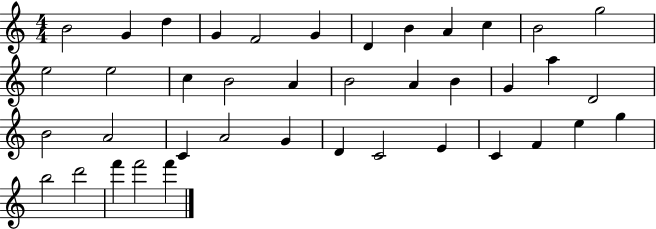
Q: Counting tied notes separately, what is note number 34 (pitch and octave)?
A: E5